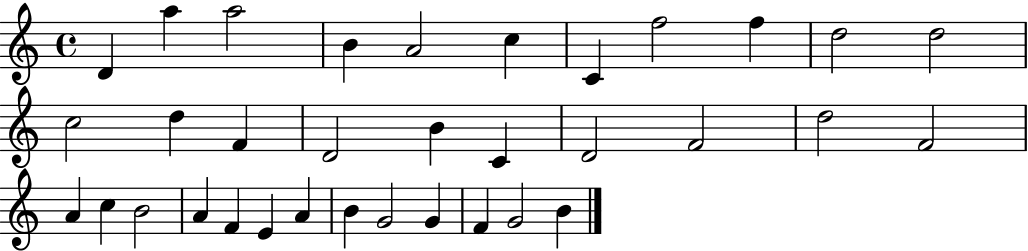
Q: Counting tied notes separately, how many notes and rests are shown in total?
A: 34